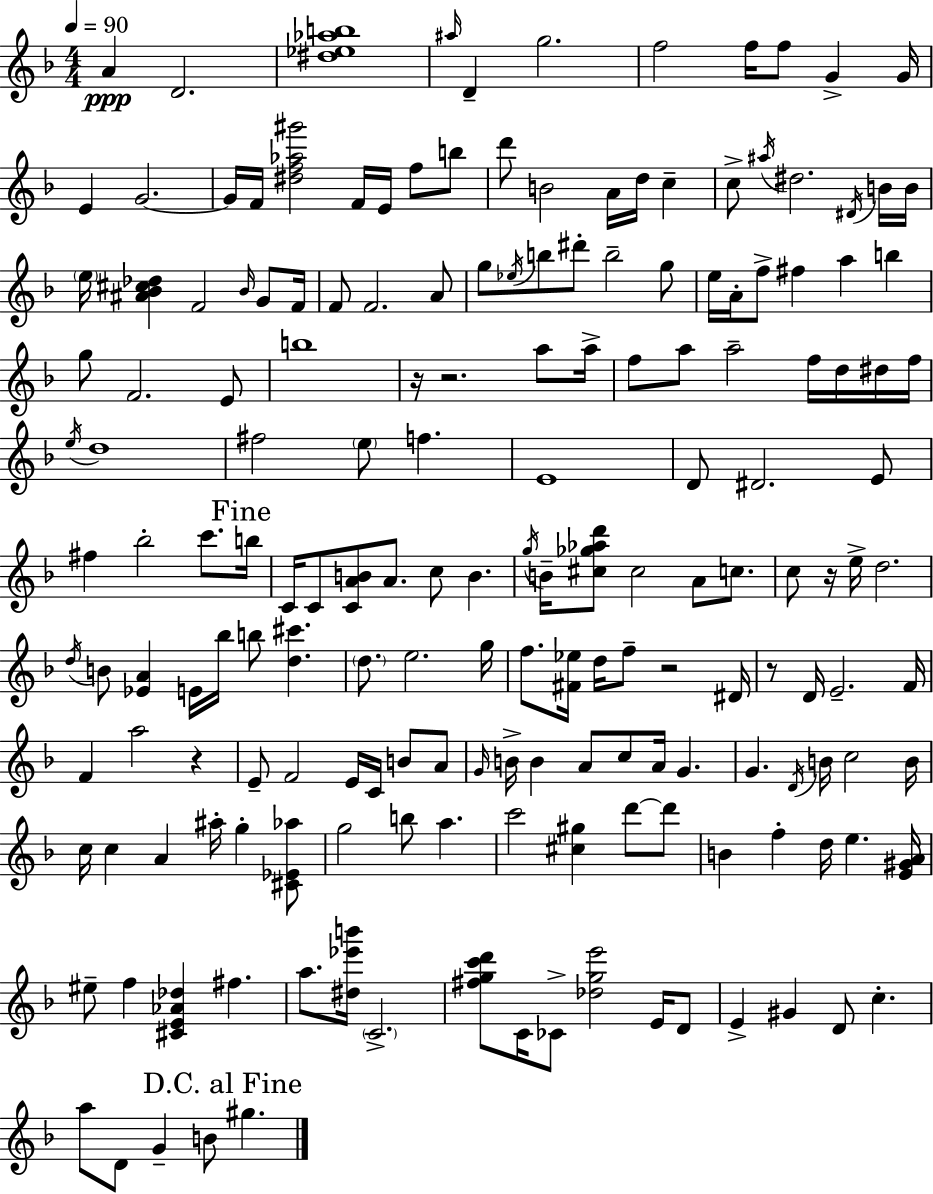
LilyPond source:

{
  \clef treble
  \numericTimeSignature
  \time 4/4
  \key d \minor
  \tempo 4 = 90
  a'4\ppp d'2. | <dis'' ees'' aes'' b''>1 | \grace { ais''16 } d'4-- g''2. | f''2 f''16 f''8 g'4-> g'16 | \break e'4 g'2.~ | g'16 f'16 <dis'' f'' aes'' gis'''>2 f'16 e'16 f''8 b''8 | d'''8 b'2 a'16 d''16 c''4-- | c''8-> \acciaccatura { ais''16 } dis''2. \acciaccatura { dis'16 } b'16 b'16 | \break \parenthesize e''16 <ais' bes' cis'' des''>4 f'2 \grace { bes'16 } g'8 f'16 | f'8 f'2. a'8 | g''8 \acciaccatura { ees''16 } b''8 dis'''8-. b''2-- g''8 | e''16 a'16-. f''8-> fis''4 a''4 b''4 | \break g''8 f'2. e'8 | b''1 | r16 r2. a''8 a''16-> | f''8 a''8 a''2-- f''16 d''16 dis''16 f''16 | \break \acciaccatura { e''16 } d''1 | fis''2 \parenthesize e''8 f''4. | e'1 | d'8 dis'2. e'8 | \break fis''4 bes''2-. c'''8. b''16 | \once \override Score.RehearsalMark.break-visibility = #begin-of-line-invisible \once \override Score.RehearsalMark.self-alignment-X = #RIGHT \mark "Fine" c'16 c'8 <c' a' b'>8 a'8. c''8 b'4. | \acciaccatura { g''16 } b'16-- <cis'' ges'' aes'' d'''>8 cis''2 a'8 c''8. | c''8 r16 e''16-> d''2. | \break \acciaccatura { d''16 } b'8 <ees' a'>4 e'16 bes''16 b''8 <d'' cis'''>4. | \parenthesize d''8. e''2. g''16 | f''8. <fis' ees''>16 d''16 f''8-- r2 dis'16 | r8 d'16 e'2.-- f'16 | \break f'4 a''2 r4 | e'8-- f'2 e'16 c'16 b'8 a'8 | \grace { g'16 } b'16-> b'4 a'8 c''8 a'16 g'4. | g'4. \acciaccatura { d'16 } b'16 c''2 b'16 | \break c''16 c''4 a'4 ais''16-. g''4-. <cis' ees' aes''>8 | g''2 b''8 a''4. | c'''2 <cis'' gis''>4 d'''8~ d'''8 | b'4 f''4-. d''16 e''4. <e' gis' a'>16 | \break eis''8-- f''4 <cis' e' aes' des''>4 fis''4. | a''8. <dis'' ees''' b'''>16 \parenthesize c'2.-> | <fis'' g'' c''' d'''>8 c'16 ces'8-> <des'' g'' e'''>2 e'16 d'8 | e'4-> gis'4 d'8 c''4.-. | \break a''8 d'8 g'4-- b'8 gis''4. | \once \override Score.RehearsalMark.break-visibility = #begin-of-line-invisible \once \override Score.RehearsalMark.self-alignment-X = #RIGHT \mark "D.C. al Fine" \bar "|."
}